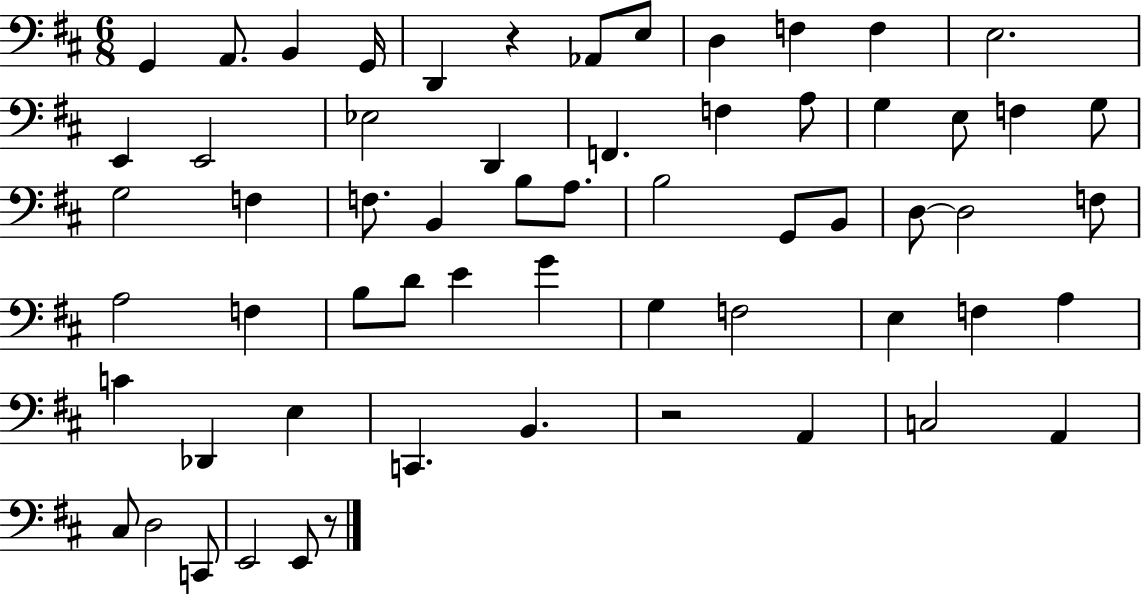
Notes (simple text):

G2/q A2/e. B2/q G2/s D2/q R/q Ab2/e E3/e D3/q F3/q F3/q E3/h. E2/q E2/h Eb3/h D2/q F2/q. F3/q A3/e G3/q E3/e F3/q G3/e G3/h F3/q F3/e. B2/q B3/e A3/e. B3/h G2/e B2/e D3/e D3/h F3/e A3/h F3/q B3/e D4/e E4/q G4/q G3/q F3/h E3/q F3/q A3/q C4/q Db2/q E3/q C2/q. B2/q. R/h A2/q C3/h A2/q C#3/e D3/h C2/e E2/h E2/e R/e